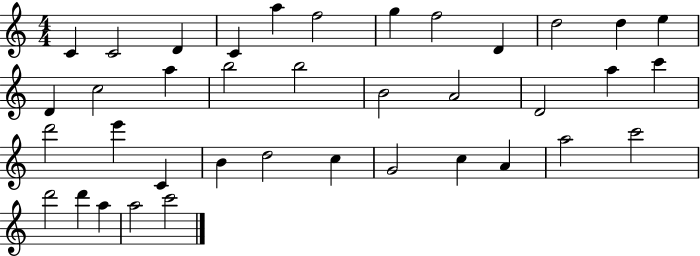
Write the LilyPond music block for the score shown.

{
  \clef treble
  \numericTimeSignature
  \time 4/4
  \key c \major
  c'4 c'2 d'4 | c'4 a''4 f''2 | g''4 f''2 d'4 | d''2 d''4 e''4 | \break d'4 c''2 a''4 | b''2 b''2 | b'2 a'2 | d'2 a''4 c'''4 | \break d'''2 e'''4 c'4 | b'4 d''2 c''4 | g'2 c''4 a'4 | a''2 c'''2 | \break d'''2 d'''4 a''4 | a''2 c'''2 | \bar "|."
}